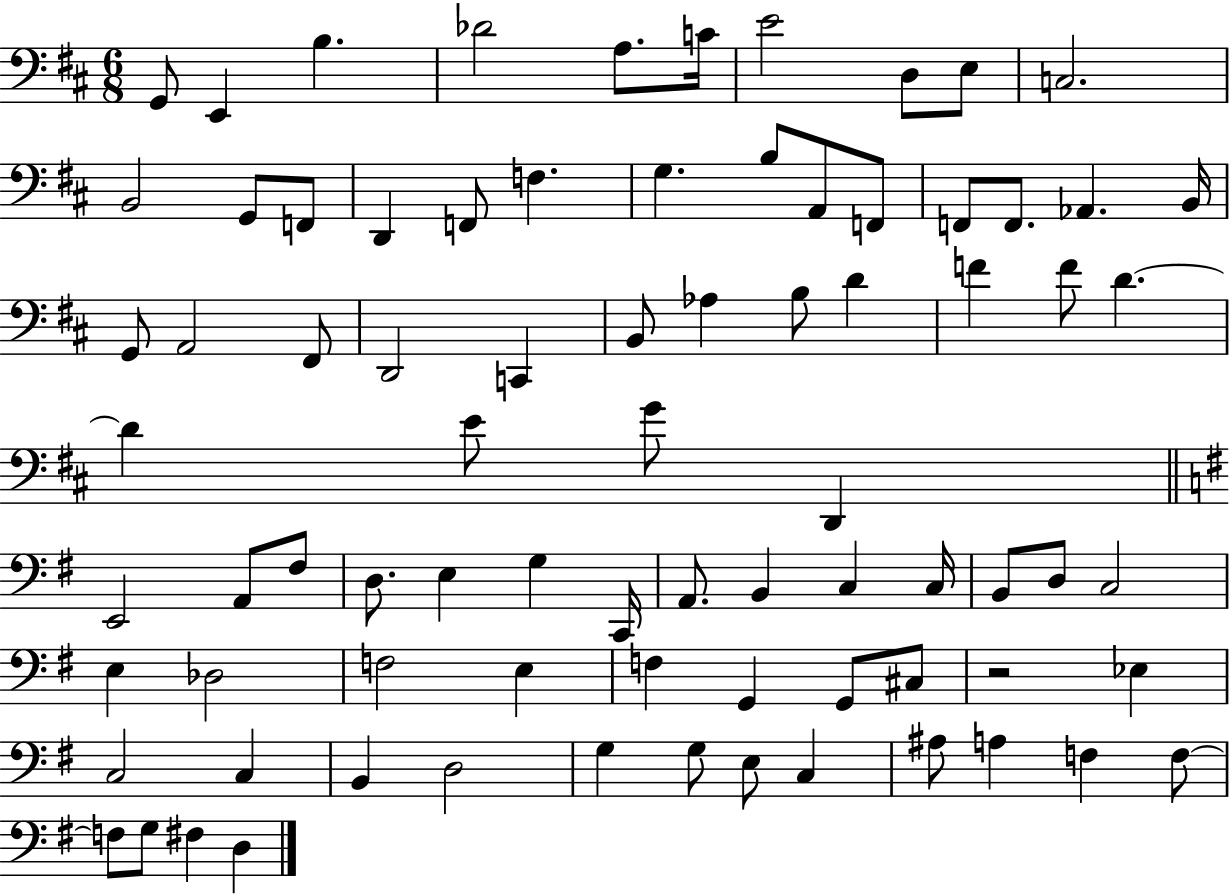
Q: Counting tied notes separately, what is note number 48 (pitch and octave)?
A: A2